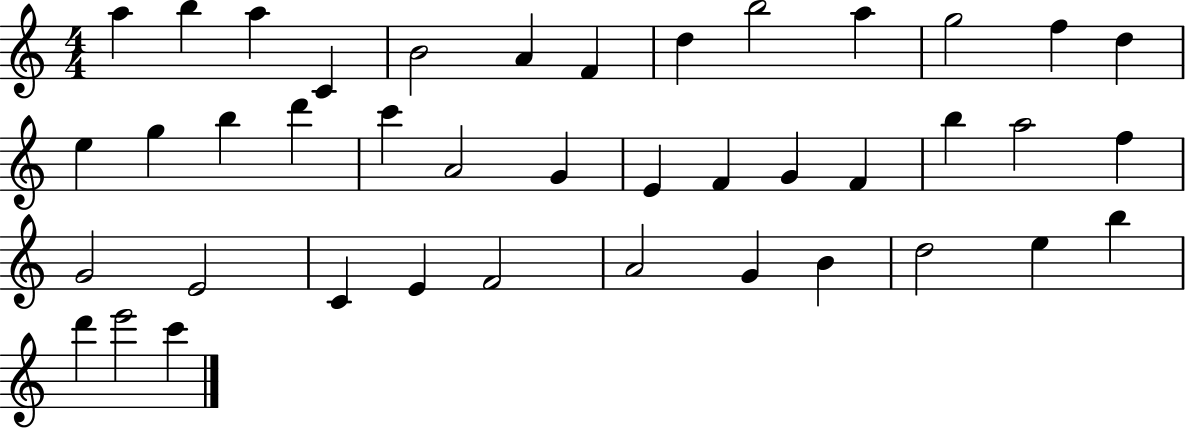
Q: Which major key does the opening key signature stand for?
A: C major